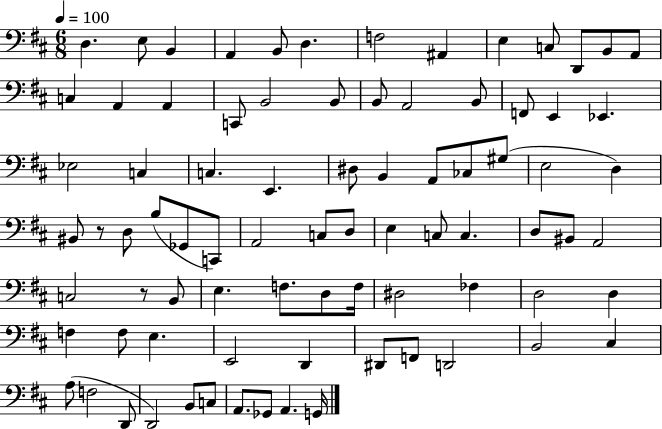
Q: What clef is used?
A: bass